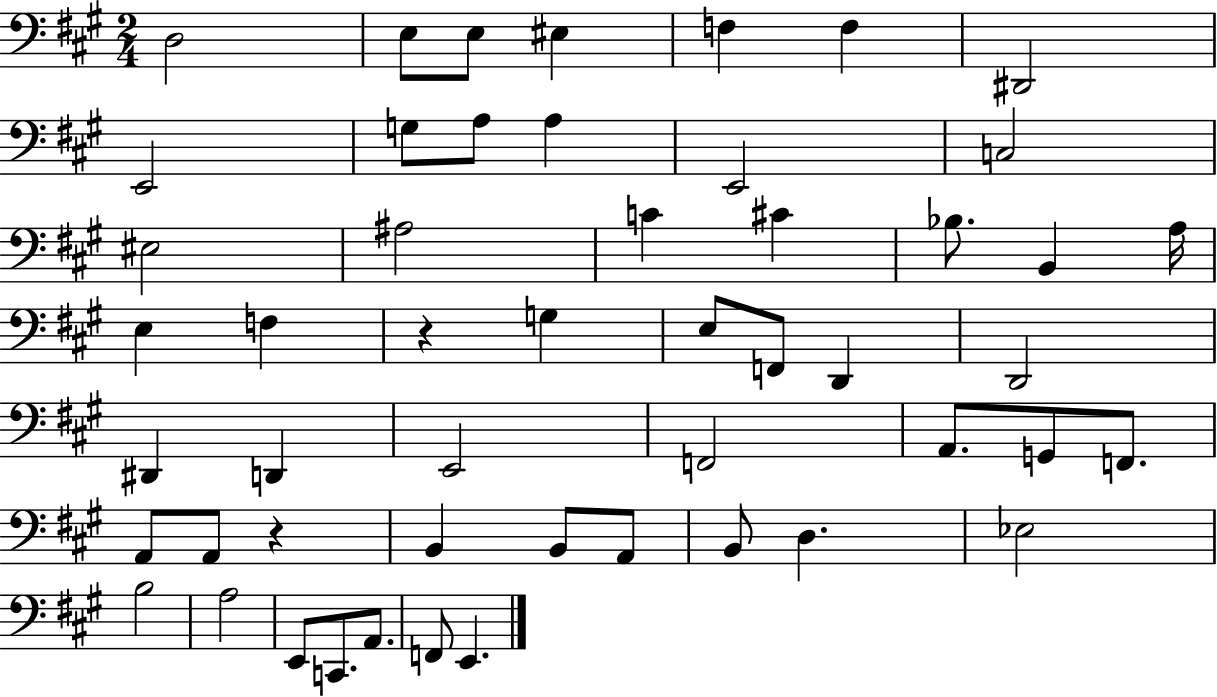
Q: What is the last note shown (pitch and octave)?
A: E2